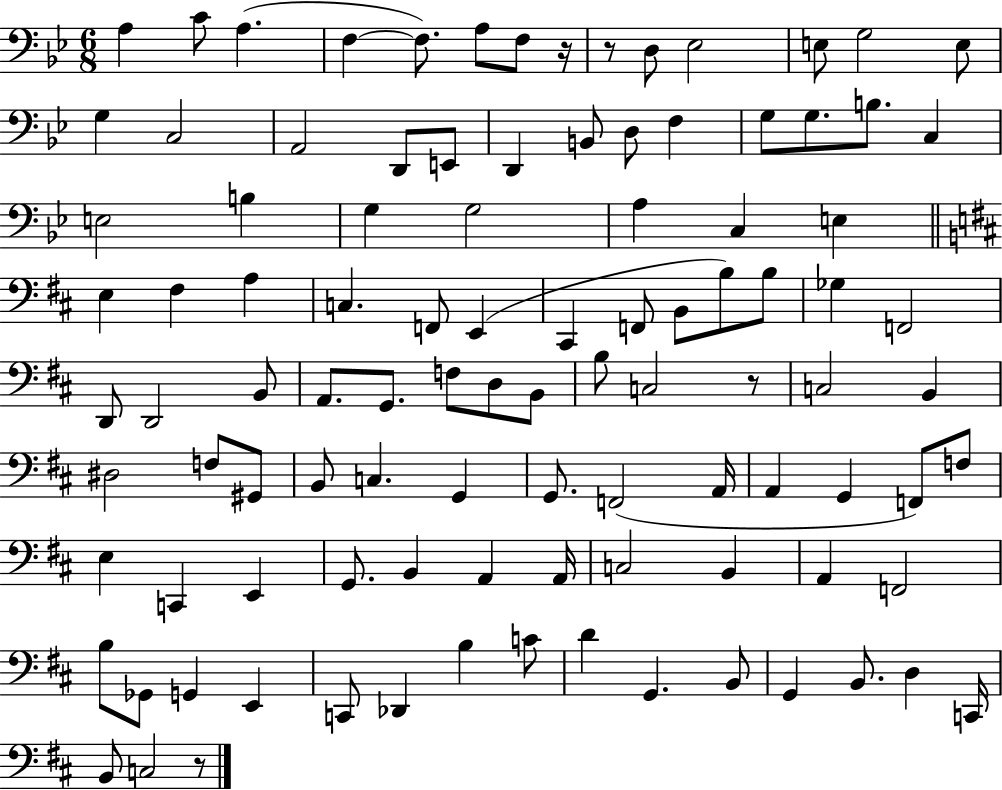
A3/q C4/e A3/q. F3/q F3/e. A3/e F3/e R/s R/e D3/e Eb3/h E3/e G3/h E3/e G3/q C3/h A2/h D2/e E2/e D2/q B2/e D3/e F3/q G3/e G3/e. B3/e. C3/q E3/h B3/q G3/q G3/h A3/q C3/q E3/q E3/q F#3/q A3/q C3/q. F2/e E2/q C#2/q F2/e B2/e B3/e B3/e Gb3/q F2/h D2/e D2/h B2/e A2/e. G2/e. F3/e D3/e B2/e B3/e C3/h R/e C3/h B2/q D#3/h F3/e G#2/e B2/e C3/q. G2/q G2/e. F2/h A2/s A2/q G2/q F2/e F3/e E3/q C2/q E2/q G2/e. B2/q A2/q A2/s C3/h B2/q A2/q F2/h B3/e Gb2/e G2/q E2/q C2/e Db2/q B3/q C4/e D4/q G2/q. B2/e G2/q B2/e. D3/q C2/s B2/e C3/h R/e